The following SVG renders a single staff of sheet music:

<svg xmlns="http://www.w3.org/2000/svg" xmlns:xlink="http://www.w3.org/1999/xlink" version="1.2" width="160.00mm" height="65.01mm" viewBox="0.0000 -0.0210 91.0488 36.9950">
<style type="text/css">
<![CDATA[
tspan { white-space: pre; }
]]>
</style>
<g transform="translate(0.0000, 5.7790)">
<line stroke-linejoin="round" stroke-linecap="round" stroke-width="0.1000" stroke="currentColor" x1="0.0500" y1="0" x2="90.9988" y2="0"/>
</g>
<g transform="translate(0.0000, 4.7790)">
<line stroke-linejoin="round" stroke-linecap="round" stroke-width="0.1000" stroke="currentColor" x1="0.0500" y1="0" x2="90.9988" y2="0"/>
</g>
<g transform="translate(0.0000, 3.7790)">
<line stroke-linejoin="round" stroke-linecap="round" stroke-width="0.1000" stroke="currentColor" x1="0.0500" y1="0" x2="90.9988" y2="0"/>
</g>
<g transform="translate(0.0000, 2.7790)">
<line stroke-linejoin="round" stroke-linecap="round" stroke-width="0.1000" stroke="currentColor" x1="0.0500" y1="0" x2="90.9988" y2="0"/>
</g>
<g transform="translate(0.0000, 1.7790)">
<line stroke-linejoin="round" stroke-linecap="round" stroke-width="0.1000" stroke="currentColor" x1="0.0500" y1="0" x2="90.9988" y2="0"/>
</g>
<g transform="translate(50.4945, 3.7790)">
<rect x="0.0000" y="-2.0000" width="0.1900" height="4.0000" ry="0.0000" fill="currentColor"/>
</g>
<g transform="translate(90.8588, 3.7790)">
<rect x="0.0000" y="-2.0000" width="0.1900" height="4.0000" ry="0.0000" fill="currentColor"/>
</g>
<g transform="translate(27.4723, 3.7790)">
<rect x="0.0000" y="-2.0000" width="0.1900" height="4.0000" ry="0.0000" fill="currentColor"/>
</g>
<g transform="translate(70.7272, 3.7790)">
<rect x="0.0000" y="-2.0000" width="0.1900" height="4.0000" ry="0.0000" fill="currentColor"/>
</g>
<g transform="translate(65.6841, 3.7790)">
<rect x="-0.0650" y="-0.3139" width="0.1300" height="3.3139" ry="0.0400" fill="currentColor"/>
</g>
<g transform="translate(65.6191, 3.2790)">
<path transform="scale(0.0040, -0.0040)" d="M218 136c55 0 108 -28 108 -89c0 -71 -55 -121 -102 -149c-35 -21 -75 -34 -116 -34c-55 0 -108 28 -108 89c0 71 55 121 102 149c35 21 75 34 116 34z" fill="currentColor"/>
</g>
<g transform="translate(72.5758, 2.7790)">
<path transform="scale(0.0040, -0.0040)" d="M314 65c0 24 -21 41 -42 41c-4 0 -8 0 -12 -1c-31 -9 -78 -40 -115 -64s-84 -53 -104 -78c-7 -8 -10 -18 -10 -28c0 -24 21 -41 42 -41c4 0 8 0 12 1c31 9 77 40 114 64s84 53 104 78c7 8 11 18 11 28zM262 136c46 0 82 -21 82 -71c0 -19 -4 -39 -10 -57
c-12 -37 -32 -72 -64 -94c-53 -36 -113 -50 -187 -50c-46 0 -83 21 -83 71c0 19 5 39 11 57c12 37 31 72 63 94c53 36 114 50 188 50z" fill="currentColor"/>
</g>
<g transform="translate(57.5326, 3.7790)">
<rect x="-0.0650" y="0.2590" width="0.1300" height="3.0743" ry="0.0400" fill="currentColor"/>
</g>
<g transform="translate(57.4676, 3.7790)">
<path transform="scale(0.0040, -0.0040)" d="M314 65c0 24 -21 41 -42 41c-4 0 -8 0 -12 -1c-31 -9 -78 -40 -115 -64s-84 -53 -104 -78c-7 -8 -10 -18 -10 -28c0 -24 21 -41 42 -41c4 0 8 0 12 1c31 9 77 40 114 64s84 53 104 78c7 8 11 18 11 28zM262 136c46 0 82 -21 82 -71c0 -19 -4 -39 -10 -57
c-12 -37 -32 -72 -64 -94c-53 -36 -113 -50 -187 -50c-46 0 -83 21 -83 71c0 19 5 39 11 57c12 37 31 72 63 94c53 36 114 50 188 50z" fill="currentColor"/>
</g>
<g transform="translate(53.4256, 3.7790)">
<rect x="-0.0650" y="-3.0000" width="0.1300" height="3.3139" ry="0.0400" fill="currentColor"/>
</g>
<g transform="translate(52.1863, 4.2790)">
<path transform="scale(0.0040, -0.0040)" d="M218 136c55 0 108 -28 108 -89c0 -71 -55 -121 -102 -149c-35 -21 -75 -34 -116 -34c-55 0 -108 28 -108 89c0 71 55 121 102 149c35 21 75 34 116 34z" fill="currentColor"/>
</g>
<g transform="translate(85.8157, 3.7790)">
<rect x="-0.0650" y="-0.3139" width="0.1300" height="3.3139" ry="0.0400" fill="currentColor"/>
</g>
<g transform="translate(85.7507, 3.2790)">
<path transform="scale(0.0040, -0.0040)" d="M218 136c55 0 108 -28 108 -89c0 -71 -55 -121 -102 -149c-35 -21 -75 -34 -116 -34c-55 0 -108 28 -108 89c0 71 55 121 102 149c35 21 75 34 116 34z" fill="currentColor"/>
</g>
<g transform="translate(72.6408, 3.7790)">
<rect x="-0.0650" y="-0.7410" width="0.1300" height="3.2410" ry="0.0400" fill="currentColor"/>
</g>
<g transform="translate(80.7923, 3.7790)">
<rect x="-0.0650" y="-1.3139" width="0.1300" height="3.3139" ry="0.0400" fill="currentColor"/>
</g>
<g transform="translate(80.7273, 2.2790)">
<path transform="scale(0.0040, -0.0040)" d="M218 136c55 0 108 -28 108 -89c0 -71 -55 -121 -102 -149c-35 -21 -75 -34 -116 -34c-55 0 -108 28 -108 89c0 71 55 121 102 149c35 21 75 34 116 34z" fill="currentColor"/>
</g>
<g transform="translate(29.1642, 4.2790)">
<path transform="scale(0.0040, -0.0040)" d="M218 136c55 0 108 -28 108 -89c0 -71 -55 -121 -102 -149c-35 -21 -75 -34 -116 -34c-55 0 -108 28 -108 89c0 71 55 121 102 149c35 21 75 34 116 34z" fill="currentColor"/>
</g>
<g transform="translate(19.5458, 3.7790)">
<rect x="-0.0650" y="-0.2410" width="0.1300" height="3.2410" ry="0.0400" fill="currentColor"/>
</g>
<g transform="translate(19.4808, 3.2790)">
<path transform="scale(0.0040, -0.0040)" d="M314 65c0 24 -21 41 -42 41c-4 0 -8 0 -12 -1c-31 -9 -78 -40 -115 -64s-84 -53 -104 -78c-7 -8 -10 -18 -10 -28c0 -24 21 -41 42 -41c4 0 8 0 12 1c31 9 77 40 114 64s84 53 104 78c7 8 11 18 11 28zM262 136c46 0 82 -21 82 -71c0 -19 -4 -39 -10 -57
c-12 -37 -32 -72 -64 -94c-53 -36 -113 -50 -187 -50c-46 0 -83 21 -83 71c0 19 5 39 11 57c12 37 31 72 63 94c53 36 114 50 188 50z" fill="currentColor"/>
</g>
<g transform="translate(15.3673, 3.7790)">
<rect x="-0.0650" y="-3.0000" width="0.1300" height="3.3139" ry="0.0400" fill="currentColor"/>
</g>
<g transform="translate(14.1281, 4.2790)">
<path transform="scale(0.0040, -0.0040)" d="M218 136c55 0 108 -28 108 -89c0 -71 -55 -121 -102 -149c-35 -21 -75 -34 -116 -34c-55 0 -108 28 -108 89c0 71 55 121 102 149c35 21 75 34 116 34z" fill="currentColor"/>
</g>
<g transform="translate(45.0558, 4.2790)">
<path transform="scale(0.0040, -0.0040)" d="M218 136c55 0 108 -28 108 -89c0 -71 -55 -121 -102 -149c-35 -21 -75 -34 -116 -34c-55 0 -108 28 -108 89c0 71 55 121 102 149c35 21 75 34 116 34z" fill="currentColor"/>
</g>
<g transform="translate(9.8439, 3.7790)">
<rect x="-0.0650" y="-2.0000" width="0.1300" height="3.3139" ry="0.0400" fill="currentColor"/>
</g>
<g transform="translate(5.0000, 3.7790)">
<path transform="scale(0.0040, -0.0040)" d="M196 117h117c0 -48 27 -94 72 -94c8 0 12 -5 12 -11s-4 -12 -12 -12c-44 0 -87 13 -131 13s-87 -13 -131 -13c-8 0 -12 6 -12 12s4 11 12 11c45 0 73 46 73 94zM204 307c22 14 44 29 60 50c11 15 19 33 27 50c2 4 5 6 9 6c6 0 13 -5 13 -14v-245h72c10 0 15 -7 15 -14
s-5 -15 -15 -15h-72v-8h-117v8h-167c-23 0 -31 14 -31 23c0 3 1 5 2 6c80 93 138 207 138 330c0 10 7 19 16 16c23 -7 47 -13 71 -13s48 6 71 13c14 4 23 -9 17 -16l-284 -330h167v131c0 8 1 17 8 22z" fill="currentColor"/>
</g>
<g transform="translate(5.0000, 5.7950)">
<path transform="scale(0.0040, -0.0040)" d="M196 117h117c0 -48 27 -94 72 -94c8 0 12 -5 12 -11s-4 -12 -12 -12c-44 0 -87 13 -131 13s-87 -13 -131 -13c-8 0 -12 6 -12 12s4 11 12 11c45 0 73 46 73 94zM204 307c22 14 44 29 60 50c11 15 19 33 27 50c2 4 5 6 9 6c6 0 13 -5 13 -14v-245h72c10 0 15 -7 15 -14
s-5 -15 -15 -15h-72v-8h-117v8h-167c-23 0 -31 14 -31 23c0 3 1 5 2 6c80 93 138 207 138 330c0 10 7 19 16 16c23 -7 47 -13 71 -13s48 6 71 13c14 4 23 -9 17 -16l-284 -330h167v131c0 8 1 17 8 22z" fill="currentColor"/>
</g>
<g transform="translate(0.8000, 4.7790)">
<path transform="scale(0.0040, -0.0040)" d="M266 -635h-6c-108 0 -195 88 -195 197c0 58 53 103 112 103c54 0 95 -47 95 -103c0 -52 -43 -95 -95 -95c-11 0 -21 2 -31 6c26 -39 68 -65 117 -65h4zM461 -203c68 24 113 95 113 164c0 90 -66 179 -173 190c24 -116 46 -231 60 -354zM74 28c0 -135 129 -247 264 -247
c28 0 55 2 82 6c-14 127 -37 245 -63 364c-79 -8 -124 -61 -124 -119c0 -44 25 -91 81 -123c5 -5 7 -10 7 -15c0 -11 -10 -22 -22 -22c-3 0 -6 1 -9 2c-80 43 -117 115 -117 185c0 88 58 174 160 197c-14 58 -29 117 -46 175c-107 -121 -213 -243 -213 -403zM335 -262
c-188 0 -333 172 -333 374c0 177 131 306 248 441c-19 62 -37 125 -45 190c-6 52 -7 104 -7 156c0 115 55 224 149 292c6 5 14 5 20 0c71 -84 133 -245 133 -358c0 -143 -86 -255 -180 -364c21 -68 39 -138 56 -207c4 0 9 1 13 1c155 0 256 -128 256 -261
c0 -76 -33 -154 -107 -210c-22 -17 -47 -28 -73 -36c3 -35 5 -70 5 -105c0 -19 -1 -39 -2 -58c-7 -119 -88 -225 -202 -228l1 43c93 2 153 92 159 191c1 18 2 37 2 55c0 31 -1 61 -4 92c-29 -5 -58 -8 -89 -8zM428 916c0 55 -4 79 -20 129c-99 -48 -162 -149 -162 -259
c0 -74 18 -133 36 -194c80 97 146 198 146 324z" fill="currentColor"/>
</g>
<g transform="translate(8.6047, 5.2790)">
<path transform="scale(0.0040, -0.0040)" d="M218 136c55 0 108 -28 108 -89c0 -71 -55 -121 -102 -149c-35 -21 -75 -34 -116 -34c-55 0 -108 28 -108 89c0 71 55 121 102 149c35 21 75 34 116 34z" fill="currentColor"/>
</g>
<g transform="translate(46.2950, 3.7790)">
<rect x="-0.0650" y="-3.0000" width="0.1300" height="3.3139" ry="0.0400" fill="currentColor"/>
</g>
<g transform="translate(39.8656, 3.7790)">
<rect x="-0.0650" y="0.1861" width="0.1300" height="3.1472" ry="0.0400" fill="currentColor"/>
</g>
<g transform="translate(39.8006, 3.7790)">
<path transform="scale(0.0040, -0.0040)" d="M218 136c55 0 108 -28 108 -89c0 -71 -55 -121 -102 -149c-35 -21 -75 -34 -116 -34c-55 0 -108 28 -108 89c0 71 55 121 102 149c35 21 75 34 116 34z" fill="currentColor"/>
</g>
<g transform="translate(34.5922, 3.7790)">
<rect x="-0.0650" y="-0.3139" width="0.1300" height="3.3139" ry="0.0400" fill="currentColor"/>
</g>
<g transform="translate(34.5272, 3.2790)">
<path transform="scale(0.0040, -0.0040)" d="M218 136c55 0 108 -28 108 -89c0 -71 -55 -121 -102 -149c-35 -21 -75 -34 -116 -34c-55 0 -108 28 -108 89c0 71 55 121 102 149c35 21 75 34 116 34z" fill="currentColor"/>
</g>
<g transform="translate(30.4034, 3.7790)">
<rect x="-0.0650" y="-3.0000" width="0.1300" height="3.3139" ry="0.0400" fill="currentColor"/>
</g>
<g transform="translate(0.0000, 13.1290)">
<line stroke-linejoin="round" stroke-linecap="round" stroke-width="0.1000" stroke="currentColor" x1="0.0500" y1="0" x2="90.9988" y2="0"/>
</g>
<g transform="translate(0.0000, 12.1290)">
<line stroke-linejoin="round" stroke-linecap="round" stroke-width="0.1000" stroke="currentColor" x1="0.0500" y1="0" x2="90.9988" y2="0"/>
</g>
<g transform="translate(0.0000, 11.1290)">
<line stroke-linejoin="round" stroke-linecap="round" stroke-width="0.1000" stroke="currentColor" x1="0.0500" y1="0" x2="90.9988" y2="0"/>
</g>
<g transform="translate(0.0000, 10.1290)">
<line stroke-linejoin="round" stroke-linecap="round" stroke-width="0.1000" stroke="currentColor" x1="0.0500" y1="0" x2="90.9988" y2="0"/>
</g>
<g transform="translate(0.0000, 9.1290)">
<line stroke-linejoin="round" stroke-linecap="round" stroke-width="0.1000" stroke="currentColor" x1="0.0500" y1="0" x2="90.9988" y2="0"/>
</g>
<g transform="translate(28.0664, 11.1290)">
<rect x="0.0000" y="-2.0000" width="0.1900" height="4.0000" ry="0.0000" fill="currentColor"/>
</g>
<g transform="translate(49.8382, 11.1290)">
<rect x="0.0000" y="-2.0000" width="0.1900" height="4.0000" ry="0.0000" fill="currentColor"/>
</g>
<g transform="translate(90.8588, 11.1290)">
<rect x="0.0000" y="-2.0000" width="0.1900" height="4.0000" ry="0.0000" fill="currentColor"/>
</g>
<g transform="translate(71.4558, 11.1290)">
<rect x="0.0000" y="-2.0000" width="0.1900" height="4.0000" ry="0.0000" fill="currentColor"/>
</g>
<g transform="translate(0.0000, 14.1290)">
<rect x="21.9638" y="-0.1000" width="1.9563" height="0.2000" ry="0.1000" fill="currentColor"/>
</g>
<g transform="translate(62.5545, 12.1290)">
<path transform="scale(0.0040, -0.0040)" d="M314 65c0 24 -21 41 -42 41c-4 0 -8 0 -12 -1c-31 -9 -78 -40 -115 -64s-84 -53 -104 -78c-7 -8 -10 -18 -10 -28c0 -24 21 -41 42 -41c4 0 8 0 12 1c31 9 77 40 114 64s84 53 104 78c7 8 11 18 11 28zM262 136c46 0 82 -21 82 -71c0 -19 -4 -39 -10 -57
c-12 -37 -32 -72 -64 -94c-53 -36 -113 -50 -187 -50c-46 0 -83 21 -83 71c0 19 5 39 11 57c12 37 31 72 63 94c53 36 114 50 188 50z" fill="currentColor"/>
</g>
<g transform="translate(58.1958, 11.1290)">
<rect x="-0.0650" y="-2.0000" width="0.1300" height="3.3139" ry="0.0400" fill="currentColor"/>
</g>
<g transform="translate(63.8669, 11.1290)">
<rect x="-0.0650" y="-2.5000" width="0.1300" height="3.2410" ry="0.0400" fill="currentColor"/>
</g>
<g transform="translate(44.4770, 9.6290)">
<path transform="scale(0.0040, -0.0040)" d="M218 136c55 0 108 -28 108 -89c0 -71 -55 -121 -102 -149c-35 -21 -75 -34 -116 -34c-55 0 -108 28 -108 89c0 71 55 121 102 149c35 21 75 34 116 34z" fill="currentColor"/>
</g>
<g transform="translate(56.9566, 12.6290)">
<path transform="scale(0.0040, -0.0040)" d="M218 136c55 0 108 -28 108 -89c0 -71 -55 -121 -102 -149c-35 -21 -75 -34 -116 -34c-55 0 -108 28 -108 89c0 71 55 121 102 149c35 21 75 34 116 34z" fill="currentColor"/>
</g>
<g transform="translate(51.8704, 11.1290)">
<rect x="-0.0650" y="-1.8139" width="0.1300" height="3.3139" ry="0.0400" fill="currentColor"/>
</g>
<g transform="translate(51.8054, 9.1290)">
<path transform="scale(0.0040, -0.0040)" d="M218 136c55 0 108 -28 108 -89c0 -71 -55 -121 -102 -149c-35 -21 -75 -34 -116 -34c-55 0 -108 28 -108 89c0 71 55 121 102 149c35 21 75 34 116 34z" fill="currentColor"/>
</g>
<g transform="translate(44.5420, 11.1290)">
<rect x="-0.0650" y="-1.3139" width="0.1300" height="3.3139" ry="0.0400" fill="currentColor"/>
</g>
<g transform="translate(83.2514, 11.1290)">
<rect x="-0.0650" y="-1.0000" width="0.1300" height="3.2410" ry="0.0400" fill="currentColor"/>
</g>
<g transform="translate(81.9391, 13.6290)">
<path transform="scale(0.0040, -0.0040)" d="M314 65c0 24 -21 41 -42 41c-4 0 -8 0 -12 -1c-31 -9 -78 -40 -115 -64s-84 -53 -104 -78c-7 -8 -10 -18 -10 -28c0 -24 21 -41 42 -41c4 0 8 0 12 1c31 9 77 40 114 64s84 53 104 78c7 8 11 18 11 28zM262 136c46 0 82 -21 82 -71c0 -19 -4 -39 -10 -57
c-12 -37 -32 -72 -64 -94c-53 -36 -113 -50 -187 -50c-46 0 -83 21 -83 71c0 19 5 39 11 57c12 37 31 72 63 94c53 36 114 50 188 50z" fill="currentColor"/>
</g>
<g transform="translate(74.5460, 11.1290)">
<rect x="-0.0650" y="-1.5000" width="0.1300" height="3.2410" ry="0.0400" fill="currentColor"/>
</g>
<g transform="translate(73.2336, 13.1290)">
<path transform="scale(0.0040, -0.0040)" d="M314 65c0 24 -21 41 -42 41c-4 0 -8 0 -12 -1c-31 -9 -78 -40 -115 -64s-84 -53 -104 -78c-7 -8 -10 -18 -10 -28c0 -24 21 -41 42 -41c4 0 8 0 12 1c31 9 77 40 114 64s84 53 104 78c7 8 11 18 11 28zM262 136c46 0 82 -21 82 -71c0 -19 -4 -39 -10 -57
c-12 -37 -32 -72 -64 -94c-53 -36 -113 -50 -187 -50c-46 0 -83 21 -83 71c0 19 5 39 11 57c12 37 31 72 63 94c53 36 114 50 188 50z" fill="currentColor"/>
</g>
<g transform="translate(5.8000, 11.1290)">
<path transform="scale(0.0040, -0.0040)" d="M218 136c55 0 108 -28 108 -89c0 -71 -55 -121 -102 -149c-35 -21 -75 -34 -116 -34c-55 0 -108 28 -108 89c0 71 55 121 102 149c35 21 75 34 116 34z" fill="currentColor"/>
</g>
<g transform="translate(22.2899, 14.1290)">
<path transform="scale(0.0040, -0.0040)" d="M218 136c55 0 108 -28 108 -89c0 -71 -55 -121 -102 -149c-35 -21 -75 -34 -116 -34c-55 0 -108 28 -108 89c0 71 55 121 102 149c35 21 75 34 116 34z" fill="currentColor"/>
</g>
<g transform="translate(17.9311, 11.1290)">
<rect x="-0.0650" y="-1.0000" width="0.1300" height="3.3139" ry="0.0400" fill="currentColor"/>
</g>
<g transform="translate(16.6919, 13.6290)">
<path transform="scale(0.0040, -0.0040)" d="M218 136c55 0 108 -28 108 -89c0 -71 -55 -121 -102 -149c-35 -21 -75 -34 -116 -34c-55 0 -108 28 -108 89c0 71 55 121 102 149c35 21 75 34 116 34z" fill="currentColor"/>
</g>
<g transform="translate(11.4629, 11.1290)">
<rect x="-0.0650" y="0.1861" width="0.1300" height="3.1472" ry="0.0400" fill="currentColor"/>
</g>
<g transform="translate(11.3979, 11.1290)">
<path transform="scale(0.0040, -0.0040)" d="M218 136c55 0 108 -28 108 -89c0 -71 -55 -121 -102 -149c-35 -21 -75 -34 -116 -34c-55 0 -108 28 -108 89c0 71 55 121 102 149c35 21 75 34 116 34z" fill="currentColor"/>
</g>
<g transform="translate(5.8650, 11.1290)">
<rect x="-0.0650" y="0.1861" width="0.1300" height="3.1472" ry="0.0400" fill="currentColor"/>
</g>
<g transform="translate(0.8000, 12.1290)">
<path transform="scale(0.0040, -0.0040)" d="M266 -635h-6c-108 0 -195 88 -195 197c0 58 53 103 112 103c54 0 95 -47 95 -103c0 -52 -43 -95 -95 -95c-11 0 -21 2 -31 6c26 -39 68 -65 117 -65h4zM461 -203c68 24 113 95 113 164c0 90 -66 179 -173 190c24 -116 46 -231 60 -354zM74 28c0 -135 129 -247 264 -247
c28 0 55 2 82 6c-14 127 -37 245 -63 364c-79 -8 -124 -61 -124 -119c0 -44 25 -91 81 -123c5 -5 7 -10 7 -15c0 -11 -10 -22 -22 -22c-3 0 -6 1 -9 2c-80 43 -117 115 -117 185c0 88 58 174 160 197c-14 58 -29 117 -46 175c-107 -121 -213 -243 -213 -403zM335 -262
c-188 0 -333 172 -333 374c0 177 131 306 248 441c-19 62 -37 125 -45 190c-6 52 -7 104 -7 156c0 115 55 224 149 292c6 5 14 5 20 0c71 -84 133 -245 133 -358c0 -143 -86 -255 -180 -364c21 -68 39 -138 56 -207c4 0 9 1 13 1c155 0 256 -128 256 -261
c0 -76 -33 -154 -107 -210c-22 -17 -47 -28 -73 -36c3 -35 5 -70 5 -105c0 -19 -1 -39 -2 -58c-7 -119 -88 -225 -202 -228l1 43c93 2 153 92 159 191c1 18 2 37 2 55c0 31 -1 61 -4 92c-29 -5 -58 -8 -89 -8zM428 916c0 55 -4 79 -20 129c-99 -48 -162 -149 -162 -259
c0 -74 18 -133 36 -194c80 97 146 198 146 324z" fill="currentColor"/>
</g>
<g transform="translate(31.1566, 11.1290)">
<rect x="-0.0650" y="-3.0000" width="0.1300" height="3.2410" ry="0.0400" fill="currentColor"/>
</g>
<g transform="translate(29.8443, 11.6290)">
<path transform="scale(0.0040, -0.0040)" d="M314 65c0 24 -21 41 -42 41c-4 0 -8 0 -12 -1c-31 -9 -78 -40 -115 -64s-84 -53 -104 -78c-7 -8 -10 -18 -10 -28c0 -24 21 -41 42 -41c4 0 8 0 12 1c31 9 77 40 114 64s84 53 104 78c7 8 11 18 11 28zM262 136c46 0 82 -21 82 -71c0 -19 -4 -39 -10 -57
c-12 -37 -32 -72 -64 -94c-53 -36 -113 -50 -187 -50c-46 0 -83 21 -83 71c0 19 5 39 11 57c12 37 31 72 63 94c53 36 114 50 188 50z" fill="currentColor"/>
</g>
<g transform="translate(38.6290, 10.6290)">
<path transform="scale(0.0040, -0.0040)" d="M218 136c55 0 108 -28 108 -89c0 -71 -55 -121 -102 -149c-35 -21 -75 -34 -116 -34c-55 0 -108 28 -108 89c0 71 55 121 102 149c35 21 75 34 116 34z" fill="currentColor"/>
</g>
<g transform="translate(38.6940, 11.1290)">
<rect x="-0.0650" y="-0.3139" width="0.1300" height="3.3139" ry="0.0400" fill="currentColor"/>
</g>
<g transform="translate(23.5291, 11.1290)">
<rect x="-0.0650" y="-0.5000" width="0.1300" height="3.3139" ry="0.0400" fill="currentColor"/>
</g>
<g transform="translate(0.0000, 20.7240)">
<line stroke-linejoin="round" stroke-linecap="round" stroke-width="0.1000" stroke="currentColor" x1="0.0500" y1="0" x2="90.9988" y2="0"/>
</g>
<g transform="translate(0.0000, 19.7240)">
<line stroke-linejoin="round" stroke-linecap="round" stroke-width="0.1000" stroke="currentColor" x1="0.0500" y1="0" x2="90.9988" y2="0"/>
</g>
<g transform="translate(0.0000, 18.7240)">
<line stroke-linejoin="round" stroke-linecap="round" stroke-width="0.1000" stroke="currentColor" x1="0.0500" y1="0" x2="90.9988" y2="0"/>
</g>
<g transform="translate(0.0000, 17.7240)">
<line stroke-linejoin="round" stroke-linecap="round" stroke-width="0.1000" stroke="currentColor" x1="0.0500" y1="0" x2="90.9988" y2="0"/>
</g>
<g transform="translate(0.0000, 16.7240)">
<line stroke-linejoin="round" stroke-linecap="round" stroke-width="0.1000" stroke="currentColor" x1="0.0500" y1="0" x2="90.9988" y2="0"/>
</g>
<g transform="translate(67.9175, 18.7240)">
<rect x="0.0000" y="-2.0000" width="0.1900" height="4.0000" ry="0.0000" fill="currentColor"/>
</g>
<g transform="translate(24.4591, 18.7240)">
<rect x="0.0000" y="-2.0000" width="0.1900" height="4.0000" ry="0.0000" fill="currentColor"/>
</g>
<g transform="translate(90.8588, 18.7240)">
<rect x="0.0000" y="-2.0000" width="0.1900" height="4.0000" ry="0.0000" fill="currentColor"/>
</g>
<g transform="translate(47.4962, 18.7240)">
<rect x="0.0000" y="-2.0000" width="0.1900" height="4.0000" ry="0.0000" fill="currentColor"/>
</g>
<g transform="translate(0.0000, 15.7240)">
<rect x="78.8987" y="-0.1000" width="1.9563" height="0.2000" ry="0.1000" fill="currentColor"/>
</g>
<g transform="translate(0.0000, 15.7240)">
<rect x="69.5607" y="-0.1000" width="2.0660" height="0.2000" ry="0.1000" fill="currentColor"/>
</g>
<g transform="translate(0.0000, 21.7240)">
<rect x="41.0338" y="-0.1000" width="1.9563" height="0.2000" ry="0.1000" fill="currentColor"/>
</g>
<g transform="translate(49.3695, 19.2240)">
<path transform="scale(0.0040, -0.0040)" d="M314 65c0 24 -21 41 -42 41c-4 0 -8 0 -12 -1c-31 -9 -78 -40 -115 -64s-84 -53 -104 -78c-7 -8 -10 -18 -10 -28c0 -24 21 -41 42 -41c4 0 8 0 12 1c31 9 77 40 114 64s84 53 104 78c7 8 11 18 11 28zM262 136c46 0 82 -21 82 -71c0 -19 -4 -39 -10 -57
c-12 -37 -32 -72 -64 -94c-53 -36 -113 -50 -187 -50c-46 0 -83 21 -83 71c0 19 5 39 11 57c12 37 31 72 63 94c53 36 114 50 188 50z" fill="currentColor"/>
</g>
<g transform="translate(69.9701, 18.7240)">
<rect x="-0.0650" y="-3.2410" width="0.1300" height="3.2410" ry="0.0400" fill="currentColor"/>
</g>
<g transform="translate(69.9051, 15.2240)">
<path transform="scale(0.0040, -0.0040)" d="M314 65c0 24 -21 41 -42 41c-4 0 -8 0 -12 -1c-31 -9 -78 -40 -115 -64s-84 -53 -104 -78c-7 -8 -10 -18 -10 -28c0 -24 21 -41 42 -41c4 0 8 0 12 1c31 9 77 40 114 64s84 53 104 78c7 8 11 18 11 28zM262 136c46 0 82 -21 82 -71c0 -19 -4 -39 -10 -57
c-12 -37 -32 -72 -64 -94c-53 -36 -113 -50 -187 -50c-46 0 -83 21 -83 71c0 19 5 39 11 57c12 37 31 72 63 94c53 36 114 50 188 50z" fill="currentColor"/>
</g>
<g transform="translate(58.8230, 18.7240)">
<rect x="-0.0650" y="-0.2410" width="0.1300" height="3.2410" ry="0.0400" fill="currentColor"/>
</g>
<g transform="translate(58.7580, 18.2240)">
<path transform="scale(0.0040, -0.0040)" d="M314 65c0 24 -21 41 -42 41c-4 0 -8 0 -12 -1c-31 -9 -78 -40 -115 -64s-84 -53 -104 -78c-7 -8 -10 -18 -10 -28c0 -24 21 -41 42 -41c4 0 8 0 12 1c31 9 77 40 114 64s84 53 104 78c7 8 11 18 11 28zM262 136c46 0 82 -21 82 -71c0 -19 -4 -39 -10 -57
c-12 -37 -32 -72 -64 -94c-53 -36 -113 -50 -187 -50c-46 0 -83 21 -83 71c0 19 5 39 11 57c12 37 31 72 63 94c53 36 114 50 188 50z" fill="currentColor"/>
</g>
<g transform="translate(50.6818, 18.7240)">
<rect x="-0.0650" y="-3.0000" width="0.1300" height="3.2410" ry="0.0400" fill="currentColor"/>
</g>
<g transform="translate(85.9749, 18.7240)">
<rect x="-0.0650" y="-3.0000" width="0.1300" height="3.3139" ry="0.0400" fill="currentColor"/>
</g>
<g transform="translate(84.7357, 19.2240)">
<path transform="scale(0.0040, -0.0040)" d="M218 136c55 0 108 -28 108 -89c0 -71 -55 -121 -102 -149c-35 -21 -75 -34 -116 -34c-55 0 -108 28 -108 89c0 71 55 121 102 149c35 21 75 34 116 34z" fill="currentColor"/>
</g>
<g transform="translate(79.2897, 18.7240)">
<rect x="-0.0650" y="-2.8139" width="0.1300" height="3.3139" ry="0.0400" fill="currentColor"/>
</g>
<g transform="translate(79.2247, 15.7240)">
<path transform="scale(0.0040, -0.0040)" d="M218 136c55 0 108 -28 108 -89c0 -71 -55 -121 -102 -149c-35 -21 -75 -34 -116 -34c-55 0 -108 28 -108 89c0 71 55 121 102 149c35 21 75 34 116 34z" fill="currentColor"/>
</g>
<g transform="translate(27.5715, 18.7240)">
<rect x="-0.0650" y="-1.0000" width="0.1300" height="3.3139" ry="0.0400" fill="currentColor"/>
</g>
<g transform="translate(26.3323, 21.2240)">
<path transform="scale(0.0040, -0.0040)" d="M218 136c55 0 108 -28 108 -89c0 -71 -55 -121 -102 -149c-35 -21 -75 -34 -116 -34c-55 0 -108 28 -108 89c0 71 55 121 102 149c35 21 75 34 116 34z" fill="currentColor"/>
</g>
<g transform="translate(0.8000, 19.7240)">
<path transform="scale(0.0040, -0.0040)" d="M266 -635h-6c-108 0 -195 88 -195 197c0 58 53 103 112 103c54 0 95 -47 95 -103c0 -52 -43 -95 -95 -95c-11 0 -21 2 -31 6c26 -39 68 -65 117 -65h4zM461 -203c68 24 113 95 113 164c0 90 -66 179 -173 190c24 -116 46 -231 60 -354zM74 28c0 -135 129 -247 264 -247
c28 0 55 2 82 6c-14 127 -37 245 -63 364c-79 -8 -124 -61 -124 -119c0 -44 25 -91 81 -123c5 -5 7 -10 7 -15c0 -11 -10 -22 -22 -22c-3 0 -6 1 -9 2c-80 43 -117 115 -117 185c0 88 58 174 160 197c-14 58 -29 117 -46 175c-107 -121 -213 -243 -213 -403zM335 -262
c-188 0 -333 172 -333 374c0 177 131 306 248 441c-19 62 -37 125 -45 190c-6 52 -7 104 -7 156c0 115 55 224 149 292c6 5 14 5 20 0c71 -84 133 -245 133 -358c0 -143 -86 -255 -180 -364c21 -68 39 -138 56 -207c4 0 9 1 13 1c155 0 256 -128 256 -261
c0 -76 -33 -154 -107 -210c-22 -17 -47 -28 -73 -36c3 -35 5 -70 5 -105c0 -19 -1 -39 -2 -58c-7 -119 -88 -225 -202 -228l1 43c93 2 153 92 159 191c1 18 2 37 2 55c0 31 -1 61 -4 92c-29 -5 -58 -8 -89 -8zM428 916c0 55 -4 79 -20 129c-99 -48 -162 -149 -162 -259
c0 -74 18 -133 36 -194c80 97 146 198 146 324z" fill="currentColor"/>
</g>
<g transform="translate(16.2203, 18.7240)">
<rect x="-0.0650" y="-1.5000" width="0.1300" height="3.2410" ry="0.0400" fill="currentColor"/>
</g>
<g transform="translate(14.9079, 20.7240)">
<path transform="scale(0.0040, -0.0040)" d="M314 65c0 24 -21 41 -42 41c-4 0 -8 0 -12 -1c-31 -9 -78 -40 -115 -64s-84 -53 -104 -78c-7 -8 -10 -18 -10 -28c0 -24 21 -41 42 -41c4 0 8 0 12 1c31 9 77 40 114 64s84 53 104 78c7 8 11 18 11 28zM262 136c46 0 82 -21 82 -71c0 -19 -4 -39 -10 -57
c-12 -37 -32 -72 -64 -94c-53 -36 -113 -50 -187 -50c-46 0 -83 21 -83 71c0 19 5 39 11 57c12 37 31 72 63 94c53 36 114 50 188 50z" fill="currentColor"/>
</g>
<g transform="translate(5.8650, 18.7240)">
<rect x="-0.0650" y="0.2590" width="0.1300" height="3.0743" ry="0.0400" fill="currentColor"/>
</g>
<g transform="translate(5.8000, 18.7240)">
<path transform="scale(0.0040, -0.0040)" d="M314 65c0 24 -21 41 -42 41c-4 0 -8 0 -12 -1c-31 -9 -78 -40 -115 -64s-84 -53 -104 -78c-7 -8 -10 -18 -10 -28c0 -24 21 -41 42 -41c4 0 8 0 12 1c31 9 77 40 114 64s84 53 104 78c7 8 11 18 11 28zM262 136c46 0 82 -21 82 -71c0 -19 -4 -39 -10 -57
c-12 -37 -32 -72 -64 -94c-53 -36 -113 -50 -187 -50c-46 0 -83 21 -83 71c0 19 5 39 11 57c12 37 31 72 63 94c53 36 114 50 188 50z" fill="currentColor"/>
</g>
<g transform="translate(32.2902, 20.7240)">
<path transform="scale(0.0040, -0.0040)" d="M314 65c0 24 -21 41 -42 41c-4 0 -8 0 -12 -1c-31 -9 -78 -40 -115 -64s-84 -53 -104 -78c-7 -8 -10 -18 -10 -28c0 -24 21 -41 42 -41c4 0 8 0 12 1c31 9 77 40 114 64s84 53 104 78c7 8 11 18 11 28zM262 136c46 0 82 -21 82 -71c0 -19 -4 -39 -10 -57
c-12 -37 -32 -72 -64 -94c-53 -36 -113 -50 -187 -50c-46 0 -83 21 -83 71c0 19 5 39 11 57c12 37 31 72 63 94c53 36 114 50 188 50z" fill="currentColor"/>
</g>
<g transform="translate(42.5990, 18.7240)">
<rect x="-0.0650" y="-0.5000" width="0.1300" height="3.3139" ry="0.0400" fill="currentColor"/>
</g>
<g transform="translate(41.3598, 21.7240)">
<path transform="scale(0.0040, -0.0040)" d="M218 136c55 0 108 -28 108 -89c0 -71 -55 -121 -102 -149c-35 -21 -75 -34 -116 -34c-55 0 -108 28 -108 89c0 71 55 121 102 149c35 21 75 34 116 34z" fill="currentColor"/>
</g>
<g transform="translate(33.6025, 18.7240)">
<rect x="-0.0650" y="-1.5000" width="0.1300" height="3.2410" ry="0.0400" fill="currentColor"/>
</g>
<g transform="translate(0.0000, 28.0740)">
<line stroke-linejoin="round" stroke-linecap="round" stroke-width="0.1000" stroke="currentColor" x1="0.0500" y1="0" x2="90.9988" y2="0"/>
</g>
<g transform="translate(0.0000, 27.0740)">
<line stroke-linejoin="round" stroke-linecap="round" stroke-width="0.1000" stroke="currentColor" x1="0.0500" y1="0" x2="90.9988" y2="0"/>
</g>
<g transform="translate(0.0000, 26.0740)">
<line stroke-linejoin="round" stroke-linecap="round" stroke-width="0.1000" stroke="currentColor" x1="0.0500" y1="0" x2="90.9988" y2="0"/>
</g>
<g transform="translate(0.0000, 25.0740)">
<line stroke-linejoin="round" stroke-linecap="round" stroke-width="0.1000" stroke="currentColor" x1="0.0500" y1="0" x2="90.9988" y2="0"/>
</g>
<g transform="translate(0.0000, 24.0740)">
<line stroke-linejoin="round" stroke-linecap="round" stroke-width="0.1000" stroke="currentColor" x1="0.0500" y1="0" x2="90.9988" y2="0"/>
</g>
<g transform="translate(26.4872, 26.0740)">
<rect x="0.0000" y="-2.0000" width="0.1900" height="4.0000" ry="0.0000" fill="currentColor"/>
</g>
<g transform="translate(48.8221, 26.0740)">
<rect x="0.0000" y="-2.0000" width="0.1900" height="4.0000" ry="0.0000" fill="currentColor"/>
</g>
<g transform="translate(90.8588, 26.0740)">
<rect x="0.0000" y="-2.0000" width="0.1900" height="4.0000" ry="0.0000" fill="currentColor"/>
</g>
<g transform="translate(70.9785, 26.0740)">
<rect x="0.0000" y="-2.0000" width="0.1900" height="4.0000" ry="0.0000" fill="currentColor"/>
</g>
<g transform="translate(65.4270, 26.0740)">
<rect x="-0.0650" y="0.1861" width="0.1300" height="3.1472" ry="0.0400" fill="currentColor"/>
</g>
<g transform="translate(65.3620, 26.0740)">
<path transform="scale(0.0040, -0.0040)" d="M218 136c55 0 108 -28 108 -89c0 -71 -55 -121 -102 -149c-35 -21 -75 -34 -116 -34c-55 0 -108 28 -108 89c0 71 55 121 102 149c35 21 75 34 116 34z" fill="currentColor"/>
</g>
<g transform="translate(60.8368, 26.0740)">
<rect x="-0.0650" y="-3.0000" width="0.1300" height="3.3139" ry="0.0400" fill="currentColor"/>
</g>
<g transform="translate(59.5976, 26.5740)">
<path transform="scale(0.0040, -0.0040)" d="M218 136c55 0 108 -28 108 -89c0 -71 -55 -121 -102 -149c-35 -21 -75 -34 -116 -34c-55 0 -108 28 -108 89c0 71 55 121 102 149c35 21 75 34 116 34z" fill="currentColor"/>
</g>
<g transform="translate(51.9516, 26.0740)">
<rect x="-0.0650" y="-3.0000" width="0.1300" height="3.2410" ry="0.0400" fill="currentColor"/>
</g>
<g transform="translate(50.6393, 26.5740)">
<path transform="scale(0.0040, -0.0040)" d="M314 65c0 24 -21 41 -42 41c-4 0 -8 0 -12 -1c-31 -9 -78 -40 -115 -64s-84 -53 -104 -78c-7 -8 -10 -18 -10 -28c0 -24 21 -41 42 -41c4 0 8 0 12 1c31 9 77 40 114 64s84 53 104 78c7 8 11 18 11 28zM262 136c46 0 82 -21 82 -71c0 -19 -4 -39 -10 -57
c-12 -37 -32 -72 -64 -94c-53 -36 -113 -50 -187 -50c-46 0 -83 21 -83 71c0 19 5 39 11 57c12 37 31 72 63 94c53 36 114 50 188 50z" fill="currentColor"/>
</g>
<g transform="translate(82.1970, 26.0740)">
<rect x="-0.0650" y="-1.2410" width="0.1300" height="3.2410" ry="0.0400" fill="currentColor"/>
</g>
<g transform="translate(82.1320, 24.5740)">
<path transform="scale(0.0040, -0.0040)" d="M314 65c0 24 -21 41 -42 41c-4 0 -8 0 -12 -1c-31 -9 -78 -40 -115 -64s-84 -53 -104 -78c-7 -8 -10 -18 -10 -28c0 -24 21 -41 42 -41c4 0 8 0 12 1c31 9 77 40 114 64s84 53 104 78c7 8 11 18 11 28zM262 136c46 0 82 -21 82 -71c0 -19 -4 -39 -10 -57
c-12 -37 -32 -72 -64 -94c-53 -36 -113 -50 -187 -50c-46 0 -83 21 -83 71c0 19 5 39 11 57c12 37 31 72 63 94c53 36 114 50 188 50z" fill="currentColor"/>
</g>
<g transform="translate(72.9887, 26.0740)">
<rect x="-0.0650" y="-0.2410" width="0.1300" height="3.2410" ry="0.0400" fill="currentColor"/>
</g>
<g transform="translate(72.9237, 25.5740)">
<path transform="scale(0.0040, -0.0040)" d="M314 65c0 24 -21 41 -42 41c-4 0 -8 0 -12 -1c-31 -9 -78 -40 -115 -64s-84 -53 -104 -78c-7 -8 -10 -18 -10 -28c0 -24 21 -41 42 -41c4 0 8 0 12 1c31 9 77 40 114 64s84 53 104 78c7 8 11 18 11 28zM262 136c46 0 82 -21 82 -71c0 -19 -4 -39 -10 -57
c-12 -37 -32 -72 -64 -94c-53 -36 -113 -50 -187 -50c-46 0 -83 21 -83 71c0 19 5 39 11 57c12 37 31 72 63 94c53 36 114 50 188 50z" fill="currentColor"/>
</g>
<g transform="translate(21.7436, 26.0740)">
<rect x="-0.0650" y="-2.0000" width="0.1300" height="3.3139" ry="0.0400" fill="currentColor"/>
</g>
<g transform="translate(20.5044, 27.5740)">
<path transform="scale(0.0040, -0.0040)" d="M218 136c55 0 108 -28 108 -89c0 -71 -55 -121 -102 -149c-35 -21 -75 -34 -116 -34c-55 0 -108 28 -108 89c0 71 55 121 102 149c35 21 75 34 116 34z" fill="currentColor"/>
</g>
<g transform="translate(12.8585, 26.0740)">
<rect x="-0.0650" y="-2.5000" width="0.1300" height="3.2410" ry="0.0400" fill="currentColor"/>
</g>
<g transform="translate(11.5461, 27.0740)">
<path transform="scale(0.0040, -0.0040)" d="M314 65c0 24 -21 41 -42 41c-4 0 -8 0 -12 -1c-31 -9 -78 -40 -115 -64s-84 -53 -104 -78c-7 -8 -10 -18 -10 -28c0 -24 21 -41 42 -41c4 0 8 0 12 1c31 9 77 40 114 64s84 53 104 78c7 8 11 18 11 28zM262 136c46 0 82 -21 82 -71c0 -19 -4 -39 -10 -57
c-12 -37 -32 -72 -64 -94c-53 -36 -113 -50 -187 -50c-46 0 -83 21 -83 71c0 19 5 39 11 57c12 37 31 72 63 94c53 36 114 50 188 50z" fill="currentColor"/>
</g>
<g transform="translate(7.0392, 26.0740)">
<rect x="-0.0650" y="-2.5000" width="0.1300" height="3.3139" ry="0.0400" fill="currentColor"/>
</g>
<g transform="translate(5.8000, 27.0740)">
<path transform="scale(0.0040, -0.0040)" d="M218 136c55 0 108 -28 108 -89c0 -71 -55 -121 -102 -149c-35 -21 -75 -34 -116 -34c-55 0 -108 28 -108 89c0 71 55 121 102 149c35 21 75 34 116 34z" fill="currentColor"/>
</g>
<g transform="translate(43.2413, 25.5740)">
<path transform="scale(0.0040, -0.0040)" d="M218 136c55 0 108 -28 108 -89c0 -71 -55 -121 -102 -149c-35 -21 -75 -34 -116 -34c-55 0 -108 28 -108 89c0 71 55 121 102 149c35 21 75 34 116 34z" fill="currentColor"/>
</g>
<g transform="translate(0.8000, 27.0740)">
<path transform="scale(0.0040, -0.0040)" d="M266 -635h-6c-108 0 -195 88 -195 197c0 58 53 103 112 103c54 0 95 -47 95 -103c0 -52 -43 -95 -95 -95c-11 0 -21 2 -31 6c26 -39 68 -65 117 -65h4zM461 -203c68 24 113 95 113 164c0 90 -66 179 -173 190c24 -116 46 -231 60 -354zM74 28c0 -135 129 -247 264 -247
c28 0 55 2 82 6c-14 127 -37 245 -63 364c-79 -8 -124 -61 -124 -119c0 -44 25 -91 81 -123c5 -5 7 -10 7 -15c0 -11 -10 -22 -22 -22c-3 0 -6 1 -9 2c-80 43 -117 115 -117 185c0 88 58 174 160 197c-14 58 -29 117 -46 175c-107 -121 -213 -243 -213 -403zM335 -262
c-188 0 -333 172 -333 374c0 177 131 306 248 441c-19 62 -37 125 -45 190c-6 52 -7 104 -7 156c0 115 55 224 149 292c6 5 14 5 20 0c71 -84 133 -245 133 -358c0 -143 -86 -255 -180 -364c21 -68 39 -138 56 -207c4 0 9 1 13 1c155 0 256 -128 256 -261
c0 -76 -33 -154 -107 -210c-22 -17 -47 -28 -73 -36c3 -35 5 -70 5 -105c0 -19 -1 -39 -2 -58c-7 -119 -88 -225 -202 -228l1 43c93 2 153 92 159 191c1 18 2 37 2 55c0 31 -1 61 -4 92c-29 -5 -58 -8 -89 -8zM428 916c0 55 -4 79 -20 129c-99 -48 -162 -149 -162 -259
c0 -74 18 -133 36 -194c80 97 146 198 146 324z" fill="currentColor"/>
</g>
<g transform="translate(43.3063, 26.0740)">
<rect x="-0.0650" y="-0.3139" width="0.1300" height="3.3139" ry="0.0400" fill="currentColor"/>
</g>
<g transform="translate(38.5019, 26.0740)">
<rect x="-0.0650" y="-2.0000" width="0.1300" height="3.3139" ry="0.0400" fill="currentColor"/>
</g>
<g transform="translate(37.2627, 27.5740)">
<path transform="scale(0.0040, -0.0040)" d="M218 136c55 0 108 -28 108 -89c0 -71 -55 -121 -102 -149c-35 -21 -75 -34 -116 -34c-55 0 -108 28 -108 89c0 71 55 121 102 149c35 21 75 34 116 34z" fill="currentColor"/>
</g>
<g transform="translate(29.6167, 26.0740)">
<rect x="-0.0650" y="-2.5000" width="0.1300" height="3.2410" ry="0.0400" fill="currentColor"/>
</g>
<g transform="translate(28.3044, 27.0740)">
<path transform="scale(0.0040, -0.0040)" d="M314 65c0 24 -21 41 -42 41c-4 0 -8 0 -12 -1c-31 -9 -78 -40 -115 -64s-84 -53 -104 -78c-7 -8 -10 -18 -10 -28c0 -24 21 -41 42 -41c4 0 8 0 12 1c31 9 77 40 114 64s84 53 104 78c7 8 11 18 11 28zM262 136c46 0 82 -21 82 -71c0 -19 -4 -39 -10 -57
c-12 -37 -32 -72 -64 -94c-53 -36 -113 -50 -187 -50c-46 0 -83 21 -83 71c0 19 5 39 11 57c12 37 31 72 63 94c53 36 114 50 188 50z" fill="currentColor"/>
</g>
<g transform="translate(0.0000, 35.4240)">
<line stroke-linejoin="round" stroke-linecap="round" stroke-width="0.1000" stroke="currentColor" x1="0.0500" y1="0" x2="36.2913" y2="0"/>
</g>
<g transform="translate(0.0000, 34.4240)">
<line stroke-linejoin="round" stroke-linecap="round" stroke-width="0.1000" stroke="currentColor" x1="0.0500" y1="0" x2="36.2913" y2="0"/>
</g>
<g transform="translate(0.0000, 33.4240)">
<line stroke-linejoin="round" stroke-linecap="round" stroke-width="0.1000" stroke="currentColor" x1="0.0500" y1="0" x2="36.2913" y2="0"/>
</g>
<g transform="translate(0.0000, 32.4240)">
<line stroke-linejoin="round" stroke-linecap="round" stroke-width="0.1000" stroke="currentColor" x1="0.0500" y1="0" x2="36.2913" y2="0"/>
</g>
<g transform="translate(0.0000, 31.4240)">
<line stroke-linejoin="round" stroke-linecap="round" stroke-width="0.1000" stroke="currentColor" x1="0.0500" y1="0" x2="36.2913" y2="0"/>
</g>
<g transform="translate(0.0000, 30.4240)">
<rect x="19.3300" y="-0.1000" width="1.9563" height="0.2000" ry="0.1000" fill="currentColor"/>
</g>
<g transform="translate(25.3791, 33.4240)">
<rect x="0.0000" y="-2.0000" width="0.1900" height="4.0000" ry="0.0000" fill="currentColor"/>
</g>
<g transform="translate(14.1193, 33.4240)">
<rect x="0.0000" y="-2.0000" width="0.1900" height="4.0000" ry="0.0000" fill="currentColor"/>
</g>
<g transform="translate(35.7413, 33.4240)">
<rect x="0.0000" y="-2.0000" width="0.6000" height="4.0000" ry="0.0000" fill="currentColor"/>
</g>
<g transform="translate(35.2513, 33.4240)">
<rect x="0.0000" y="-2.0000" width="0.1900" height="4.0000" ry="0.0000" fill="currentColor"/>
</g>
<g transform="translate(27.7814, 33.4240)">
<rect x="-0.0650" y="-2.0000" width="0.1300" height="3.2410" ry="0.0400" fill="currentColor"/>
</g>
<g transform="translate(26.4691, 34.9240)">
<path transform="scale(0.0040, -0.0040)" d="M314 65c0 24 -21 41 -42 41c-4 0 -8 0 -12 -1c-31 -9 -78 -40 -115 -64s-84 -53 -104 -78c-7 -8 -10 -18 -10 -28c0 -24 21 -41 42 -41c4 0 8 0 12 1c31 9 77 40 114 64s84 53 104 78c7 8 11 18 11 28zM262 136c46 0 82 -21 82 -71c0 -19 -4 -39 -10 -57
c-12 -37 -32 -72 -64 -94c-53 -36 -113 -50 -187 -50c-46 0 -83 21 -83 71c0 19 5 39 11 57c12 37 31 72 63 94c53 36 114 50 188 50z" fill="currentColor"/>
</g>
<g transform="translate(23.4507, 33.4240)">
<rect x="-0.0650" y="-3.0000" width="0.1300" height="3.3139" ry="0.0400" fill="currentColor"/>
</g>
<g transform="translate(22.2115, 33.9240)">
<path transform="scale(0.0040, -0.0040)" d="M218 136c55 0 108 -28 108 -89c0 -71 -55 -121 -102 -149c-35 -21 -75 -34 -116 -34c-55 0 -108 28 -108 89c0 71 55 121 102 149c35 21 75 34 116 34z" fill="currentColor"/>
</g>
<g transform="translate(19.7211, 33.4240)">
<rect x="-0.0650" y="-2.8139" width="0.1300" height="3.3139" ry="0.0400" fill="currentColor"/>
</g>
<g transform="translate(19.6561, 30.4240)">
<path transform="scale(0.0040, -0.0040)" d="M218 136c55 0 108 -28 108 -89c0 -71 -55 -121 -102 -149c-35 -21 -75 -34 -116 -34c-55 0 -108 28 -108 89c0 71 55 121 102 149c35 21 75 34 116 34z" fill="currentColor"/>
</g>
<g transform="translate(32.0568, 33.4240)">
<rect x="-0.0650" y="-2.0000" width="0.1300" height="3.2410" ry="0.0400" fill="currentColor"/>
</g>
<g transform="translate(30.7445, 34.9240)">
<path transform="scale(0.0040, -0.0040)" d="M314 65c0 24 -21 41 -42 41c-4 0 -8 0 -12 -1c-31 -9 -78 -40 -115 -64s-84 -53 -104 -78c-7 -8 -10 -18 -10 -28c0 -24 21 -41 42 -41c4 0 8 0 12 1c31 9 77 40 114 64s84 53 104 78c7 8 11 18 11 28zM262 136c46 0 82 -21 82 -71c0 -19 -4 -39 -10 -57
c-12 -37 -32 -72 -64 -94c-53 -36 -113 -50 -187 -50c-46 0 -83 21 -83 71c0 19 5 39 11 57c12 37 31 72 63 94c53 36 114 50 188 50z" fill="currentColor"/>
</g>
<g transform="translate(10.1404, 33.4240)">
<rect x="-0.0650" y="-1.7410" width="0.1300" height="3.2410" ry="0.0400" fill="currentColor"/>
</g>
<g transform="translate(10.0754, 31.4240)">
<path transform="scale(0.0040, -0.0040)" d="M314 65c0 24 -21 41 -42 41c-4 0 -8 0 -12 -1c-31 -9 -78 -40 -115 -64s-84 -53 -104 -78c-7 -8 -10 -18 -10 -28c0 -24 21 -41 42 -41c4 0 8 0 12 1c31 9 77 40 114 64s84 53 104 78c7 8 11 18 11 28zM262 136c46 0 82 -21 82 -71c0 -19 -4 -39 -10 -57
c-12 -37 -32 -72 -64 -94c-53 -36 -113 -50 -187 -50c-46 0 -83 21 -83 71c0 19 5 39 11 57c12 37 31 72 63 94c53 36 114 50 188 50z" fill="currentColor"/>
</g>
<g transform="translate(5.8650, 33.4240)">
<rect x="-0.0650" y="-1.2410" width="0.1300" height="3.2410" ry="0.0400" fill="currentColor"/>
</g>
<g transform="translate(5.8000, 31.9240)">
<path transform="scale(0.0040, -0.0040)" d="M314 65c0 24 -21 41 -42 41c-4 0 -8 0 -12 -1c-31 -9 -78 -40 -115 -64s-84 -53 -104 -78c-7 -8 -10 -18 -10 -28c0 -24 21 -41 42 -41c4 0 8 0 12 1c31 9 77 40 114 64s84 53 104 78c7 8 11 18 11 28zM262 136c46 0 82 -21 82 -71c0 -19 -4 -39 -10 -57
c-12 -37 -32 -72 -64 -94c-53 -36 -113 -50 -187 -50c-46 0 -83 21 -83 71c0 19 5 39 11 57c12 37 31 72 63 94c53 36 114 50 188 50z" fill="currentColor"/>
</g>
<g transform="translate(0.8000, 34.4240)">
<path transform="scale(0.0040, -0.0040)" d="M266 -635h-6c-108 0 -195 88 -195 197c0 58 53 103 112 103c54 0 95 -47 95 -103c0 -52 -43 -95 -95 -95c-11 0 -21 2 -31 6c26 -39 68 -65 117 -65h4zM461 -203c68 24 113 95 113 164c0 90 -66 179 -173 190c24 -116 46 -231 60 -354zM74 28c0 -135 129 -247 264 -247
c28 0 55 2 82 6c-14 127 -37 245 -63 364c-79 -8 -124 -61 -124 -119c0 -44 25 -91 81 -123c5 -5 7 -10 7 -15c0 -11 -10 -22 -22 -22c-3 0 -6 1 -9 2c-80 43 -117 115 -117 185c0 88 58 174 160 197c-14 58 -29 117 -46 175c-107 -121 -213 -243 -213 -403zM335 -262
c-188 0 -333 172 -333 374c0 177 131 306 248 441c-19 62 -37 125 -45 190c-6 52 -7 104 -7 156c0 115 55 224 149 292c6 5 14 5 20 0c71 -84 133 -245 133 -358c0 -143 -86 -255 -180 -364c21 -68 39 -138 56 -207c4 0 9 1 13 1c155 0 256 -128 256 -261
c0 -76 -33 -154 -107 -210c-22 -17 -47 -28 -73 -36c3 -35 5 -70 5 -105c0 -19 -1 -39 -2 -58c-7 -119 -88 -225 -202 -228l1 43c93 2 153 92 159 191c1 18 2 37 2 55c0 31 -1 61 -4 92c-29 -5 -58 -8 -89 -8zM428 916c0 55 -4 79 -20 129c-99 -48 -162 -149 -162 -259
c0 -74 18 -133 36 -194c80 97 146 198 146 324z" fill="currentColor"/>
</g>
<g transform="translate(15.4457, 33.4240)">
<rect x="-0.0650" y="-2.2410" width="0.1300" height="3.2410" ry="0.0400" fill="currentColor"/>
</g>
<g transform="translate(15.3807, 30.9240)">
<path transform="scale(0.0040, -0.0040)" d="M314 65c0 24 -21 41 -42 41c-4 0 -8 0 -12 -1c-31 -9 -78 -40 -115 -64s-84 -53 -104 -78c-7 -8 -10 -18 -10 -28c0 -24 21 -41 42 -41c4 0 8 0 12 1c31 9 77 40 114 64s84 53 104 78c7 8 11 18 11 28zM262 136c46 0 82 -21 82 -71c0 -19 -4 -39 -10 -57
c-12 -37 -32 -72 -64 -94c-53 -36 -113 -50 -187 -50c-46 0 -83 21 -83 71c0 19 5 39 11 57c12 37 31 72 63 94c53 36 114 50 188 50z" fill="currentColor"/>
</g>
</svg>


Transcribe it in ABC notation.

X:1
T:
M:4/4
L:1/8
K:C
F2 A2 c4 | A2 c2 B2 A2 | A2 B4 c2 | d4 e2 c2 |
B2 B2 D2 C2 | A4 c2 e2 | f2 F2 G4 | E4 D4 |
B4 E4 | D2 E4 C2 | A4 c4 | b4 a2 A2 |
G2 G4 F2 | G4 F2 c2 | A4 A2 B2 | c4 e4 |
e4 f4 | g4 a2 A2 | F4 F4 |]